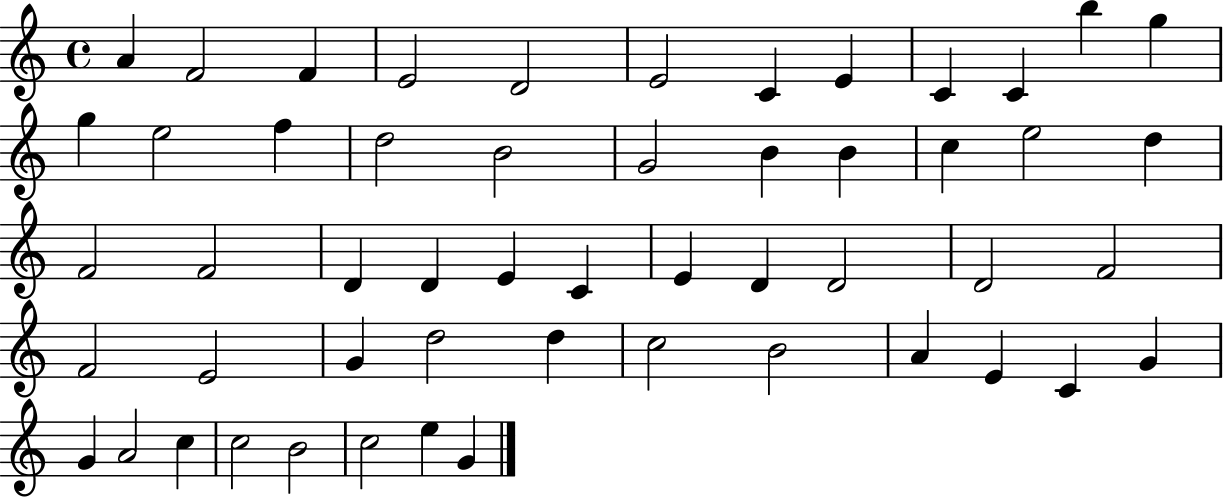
{
  \clef treble
  \time 4/4
  \defaultTimeSignature
  \key c \major
  a'4 f'2 f'4 | e'2 d'2 | e'2 c'4 e'4 | c'4 c'4 b''4 g''4 | \break g''4 e''2 f''4 | d''2 b'2 | g'2 b'4 b'4 | c''4 e''2 d''4 | \break f'2 f'2 | d'4 d'4 e'4 c'4 | e'4 d'4 d'2 | d'2 f'2 | \break f'2 e'2 | g'4 d''2 d''4 | c''2 b'2 | a'4 e'4 c'4 g'4 | \break g'4 a'2 c''4 | c''2 b'2 | c''2 e''4 g'4 | \bar "|."
}